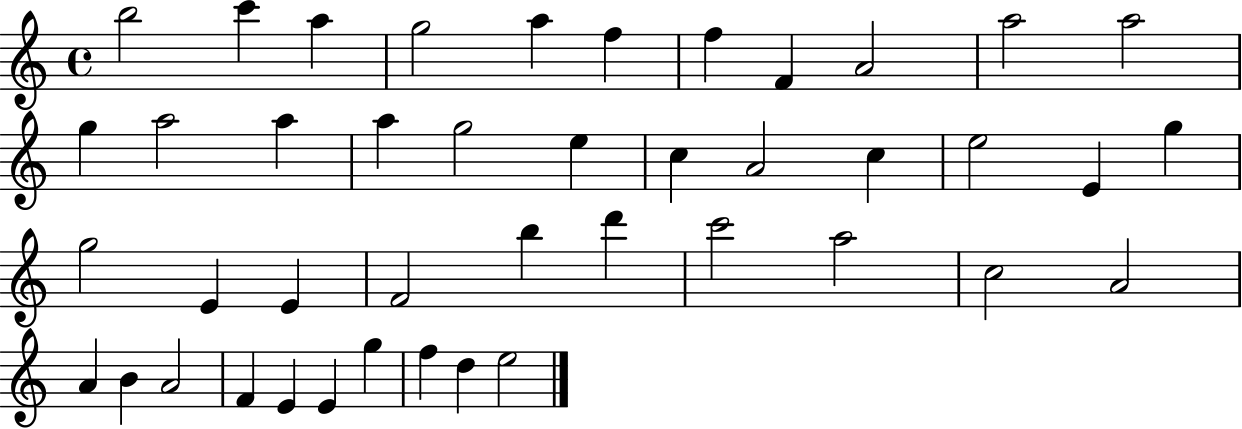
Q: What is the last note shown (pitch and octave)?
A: E5